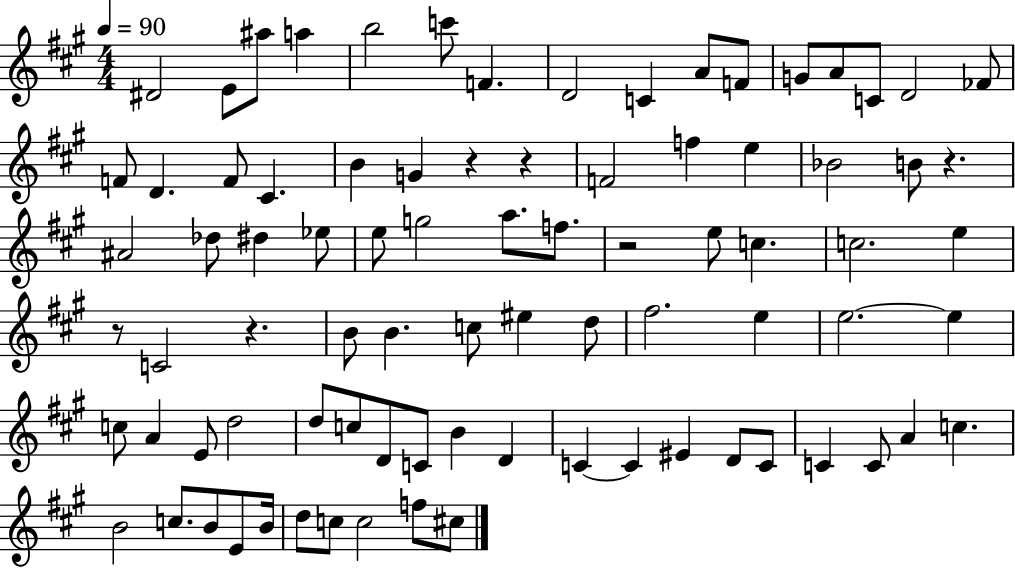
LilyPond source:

{
  \clef treble
  \numericTimeSignature
  \time 4/4
  \key a \major
  \tempo 4 = 90
  dis'2 e'8 ais''8 a''4 | b''2 c'''8 f'4. | d'2 c'4 a'8 f'8 | g'8 a'8 c'8 d'2 fes'8 | \break f'8 d'4. f'8 cis'4. | b'4 g'4 r4 r4 | f'2 f''4 e''4 | bes'2 b'8 r4. | \break ais'2 des''8 dis''4 ees''8 | e''8 g''2 a''8. f''8. | r2 e''8 c''4. | c''2. e''4 | \break r8 c'2 r4. | b'8 b'4. c''8 eis''4 d''8 | fis''2. e''4 | e''2.~ e''4 | \break c''8 a'4 e'8 d''2 | d''8 c''8 d'8 c'8 b'4 d'4 | c'4~ c'4 eis'4 d'8 c'8 | c'4 c'8 a'4 c''4. | \break b'2 c''8. b'8 e'8 b'16 | d''8 c''8 c''2 f''8 cis''8 | \bar "|."
}